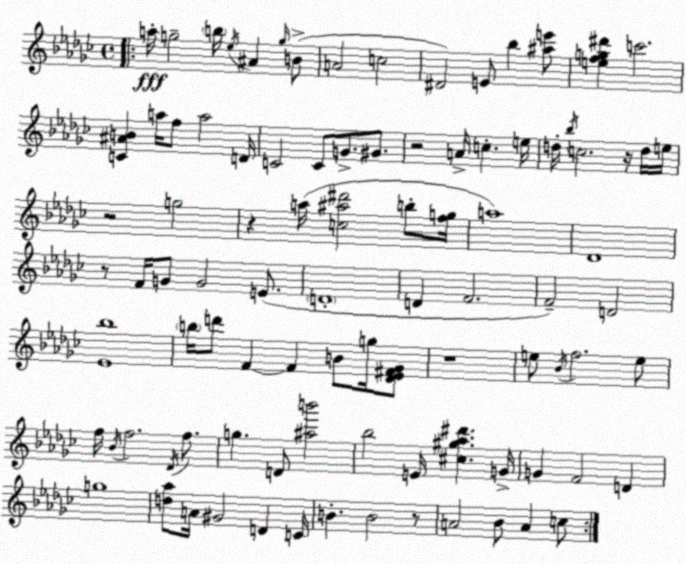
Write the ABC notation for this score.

X:1
T:
M:C
L:1/8
K:Ebm
|: !fff!.=a/2 !tenuto!=g4 =b/2 {/e/2} ^A2 {=g/2} (!accent!=B | =A4 =c4 | ^D4) =E b2 [^a=e'] | [=ef=g^d']2 =c'6 |
[=C^A=B]2 =a/2 f =a4 =D/2 | =C4 =C !accent!=G3/2 ^G3/2 | z4 !accent!=A/2 .=c3 =e/2 | .=d/2 {/b/2} =c6 z/2 =d/2 =e/2 |
z4 =g4 | z2 (=a/2 [=c^a^d']4 .=b [f=g]/2 | =a8) | D8 |
z F/2 =G =G4 (=E3/2 | .=D8 | =D2 F6 | !tenuto!F4) =D4 |
[Eb]8 | =b/2 =d' F2- F2 =B =g/2 [_DE^F_G] | z8 | =e {/B/2} f6 =e |
f/2 {/B/2} f6 {/D/2} f3/2 | =g3 =D [^a=b']4 | b4 =E/2 [^c^ga^d']3 !accent!=G/2 | =G2 F4 =D2 |
=g8 | [=da] =A/2 ^G4 =D2 =C/2 | .=B3 =B4 z | =A4 B =A2 =c :|